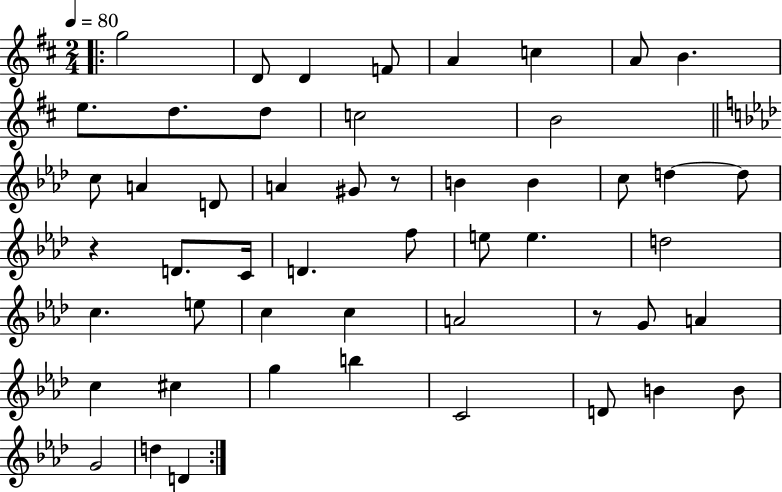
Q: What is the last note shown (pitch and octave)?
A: D4